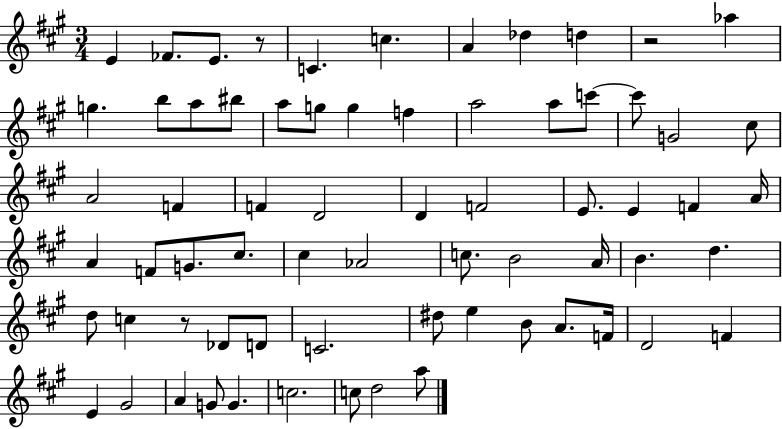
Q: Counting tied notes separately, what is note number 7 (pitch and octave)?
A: Db5